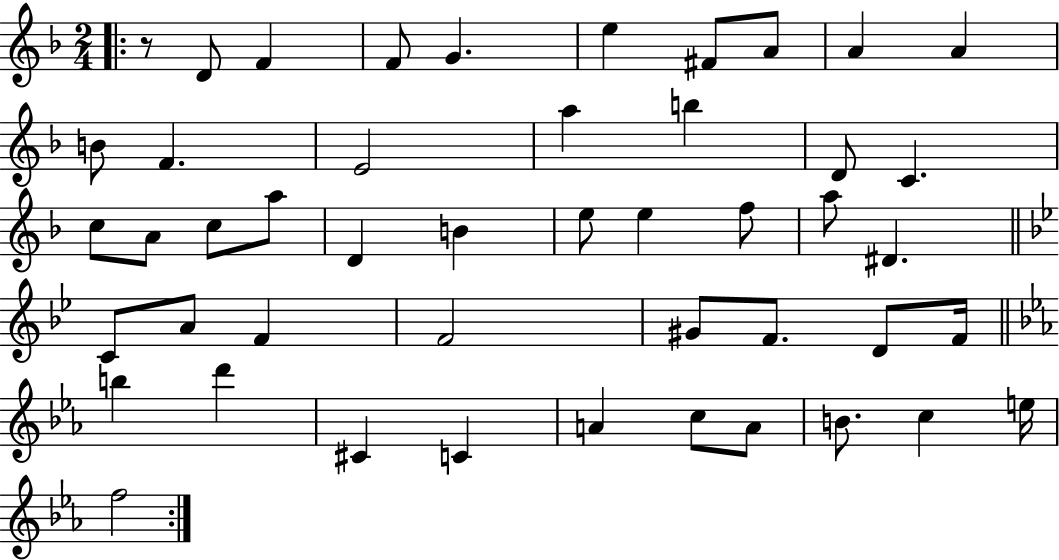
{
  \clef treble
  \numericTimeSignature
  \time 2/4
  \key f \major
  \repeat volta 2 { \bar ".|:" r8 d'8 f'4 | f'8 g'4. | e''4 fis'8 a'8 | a'4 a'4 | \break b'8 f'4. | e'2 | a''4 b''4 | d'8 c'4. | \break c''8 a'8 c''8 a''8 | d'4 b'4 | e''8 e''4 f''8 | a''8 dis'4. | \break \bar "||" \break \key bes \major c'8 a'8 f'4 | f'2 | gis'8 f'8. d'8 f'16 | \bar "||" \break \key ees \major b''4 d'''4 | cis'4 c'4 | a'4 c''8 a'8 | b'8. c''4 e''16 | \break f''2 | }
}